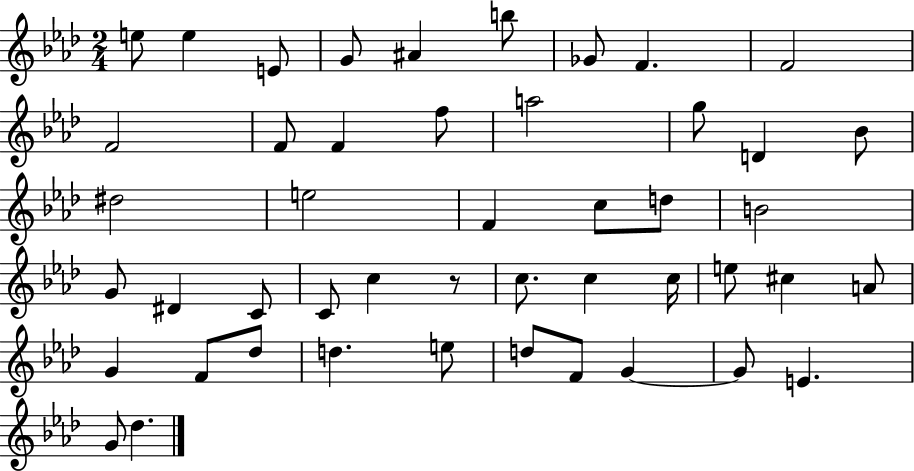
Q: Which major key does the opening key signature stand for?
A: Ab major